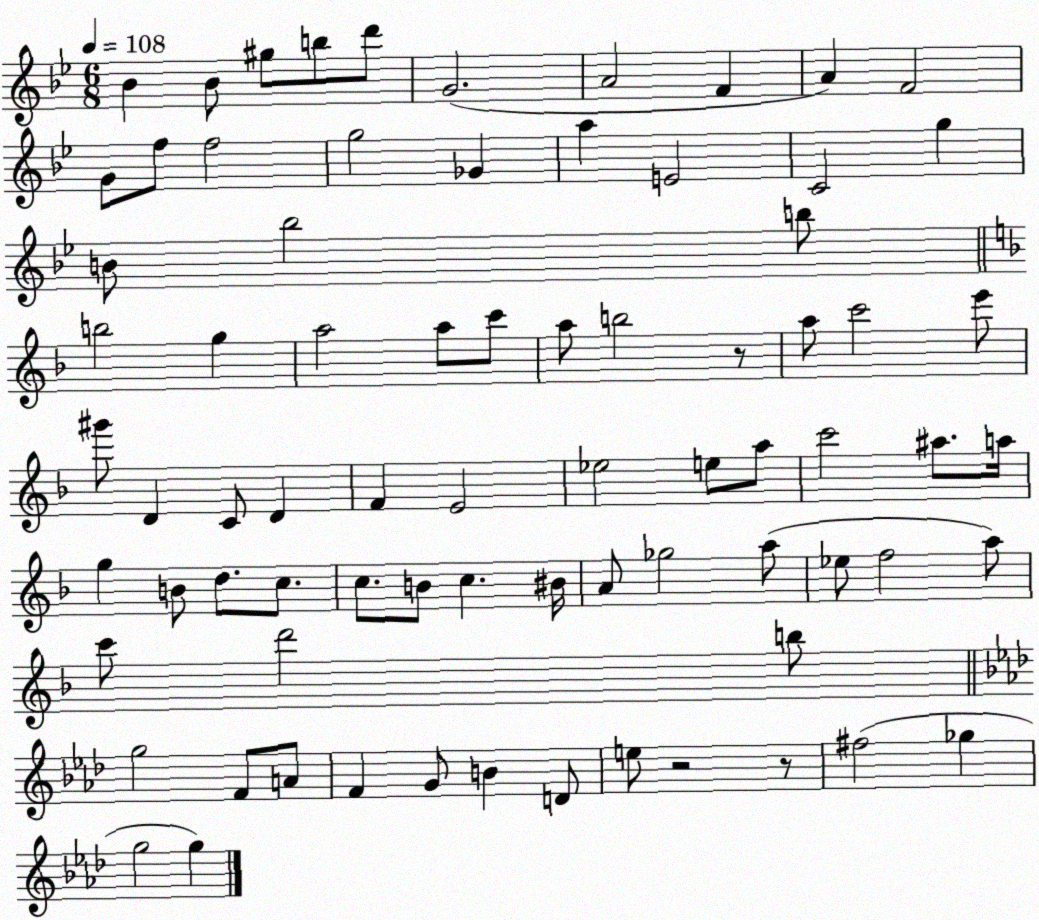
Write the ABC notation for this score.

X:1
T:
M:6/8
L:1/8
Q:1/4=108
K:Bb
B2 B ^g =b d' | (G6 | A4 F2 | A2) F4 |
G f f4 | g4 _G2 | a2 =E4 | C4 g2 |
=B _b4 =b ||
K:F
=b4 g2 | a4 a c' | a =b4 z | a c'4 e' |
^g' D2 C D2 | F2 E4 | _e4 =e a | c'4 ^a3/2 =a/2 |
g2 =B d3/2 c3/2 | c3/2 =B c3 ^B/2 | A _g4 (a | _e f4 a) |
c' d'4 =b ||
K:Ab
g4 F =A | F2 G =B2 =D | =e z4 z | (^f4 _g2 |
g4 g2) |]